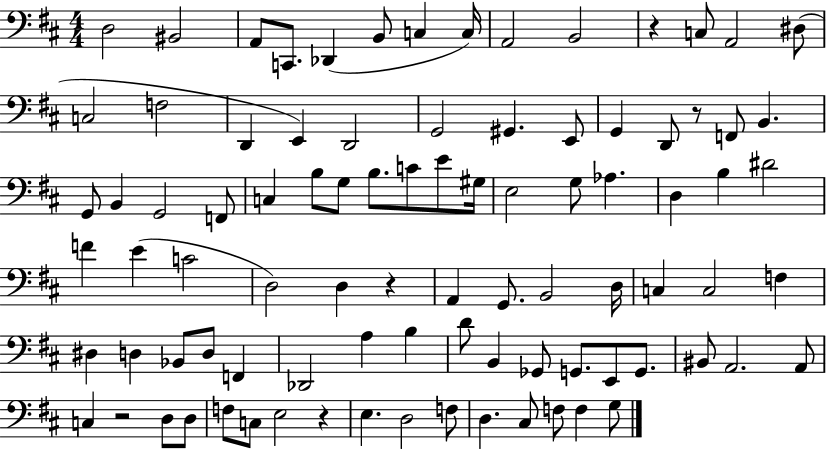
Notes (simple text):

D3/h B#2/h A2/e C2/e. Db2/q B2/e C3/q C3/s A2/h B2/h R/q C3/e A2/h D#3/e C3/h F3/h D2/q E2/q D2/h G2/h G#2/q. E2/e G2/q D2/e R/e F2/e B2/q. G2/e B2/q G2/h F2/e C3/q B3/e G3/e B3/e. C4/e E4/e G#3/s E3/h G3/e Ab3/q. D3/q B3/q D#4/h F4/q E4/q C4/h D3/h D3/q R/q A2/q G2/e. B2/h D3/s C3/q C3/h F3/q D#3/q D3/q Bb2/e D3/e F2/q Db2/h A3/q B3/q D4/e B2/q Gb2/e G2/e. E2/e G2/e. B#2/e A2/h. A2/e C3/q R/h D3/e D3/e F3/e C3/e E3/h R/q E3/q. D3/h F3/e D3/q. C#3/e F3/e F3/q G3/e